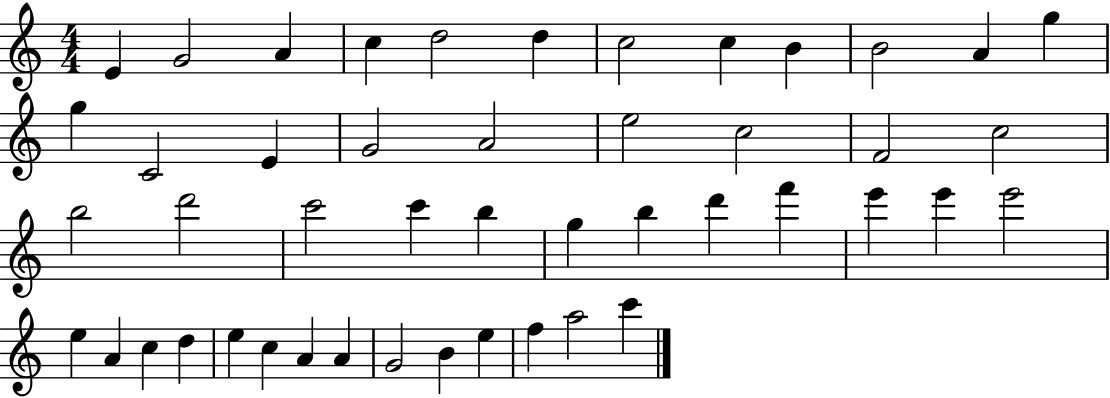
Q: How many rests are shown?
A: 0